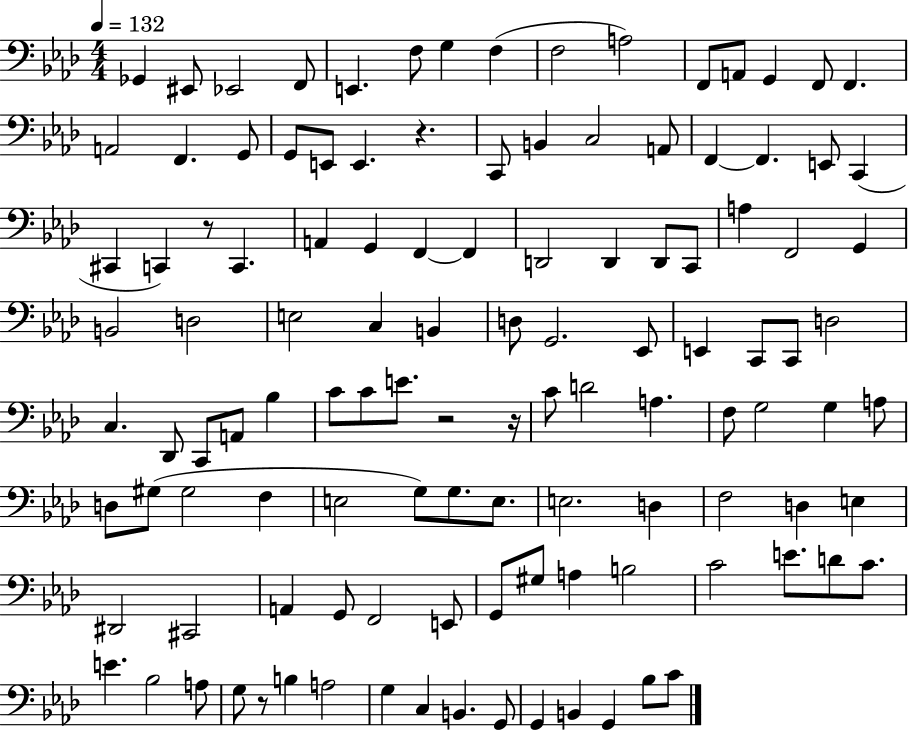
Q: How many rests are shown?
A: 5